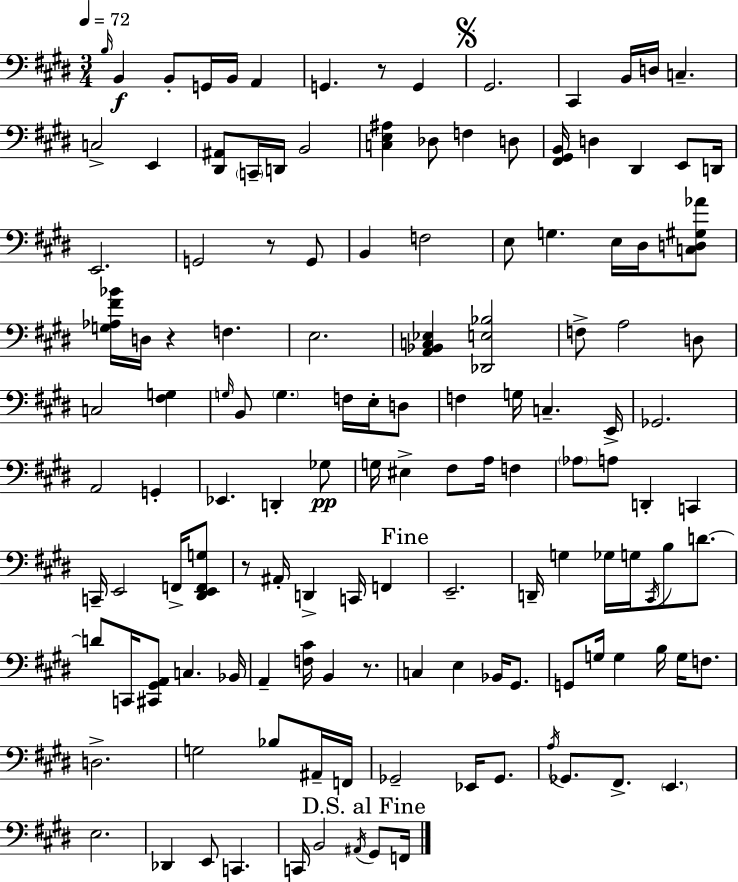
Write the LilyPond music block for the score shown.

{
  \clef bass
  \numericTimeSignature
  \time 3/4
  \key e \major
  \tempo 4 = 72
  \grace { b16 }\f b,4 b,8-. g,16 b,16 a,4 | g,4. r8 g,4 | \mark \markup { \musicglyph "scripts.segno" } gis,2. | cis,4 b,16 d16 c4.-- | \break c2-> e,4 | <dis, ais,>8 \parenthesize c,16-- d,16 b,2 | <c e ais>4 des8 f4 d8 | <fis, gis, b,>16 d4 dis,4 e,8 d,16 | \break e,2. | g,2 r8 g,8 | b,4 f2 | e8 g4. e16 dis16 <c d gis aes'>8 | \break <g aes fis' bes'>16 d16 r4 f4. | e2. | <a, bes, c ees>4 <des, e bes>2 | f8-> a2 d8 | \break c2 <fis g>4 | \grace { g16 } b,8 \parenthesize g4. f16 e16-. d8 | f4 g16 c4.-- e,16-> | ges,2. | \break a,2 g,4-. | ees,4. d,4-. ges8\pp | g16 eis4-> fis8 a16 f4 | \parenthesize aes8 a8 d,4-. c,4 | \break c,16-- e,2 f,16-> <dis, e, f, g>8 | r8 ais,16-. d,4-> c,16 f,4 | \once \override Score.RehearsalMark.break-visibility = #begin-of-line-invisible \once \override Score.RehearsalMark.self-alignment-X = #RIGHT \mark "Fine" e,2.-- | d,16-- g4 ges16 g16 \acciaccatura { cis,16 } b8 d'8.~ | \break d'8 c,16 <cis, gis, a,>8 c4. bes,16 | a,4-- <f cis'>16 b,4 r8. | c4 e4 bes,16 gis,8. | g,8 g16 g4 b16 g16 f8. | \break d2.-> | g2 bes8 ais,16-- f,16 | ges,2-- ees,16 ges,8. | \acciaccatura { a16 } ges,8. fis,8.-> \parenthesize e,4. | \break e2. | des,4 e,8 c,4. | c,16 b,2 \acciaccatura { ais,16 } gis,8 f,16 | \once \override Score.RehearsalMark.break-visibility = #begin-of-line-invisible \once \override Score.RehearsalMark.self-alignment-X = #RIGHT \mark "D.S. al Fine" \bar "|."
}